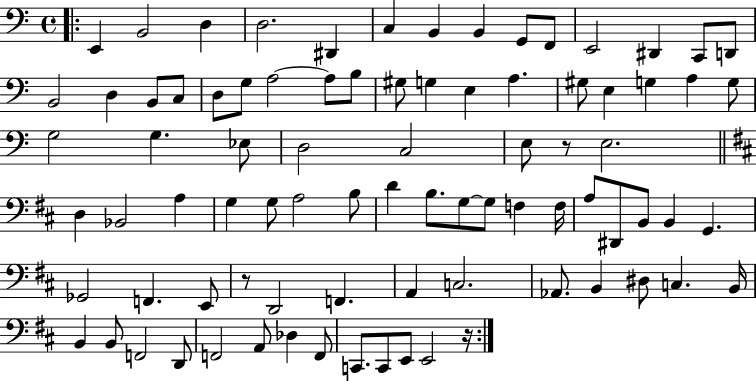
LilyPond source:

{
  \clef bass
  \time 4/4
  \defaultTimeSignature
  \key c \major
  \repeat volta 2 { \bar ".|:" e,4 b,2 d4 | d2. dis,4 | c4 b,4 b,4 g,8 f,8 | e,2 dis,4 c,8 d,8 | \break b,2 d4 b,8 c8 | d8 g8 a2~ a8 b8 | gis8 g4 e4 a4. | gis8 e4 g4 a4 g8 | \break g2 g4. ees8 | d2 c2 | e8 r8 e2. | \bar "||" \break \key d \major d4 bes,2 a4 | g4 g8 a2 b8 | d'4 b8. g8~ g8 f4 f16 | a8 dis,8 b,8 b,4 g,4. | \break ges,2 f,4. e,8 | r8 d,2 f,4. | a,4 c2. | aes,8. b,4 dis8 c4. b,16 | \break b,4 b,8 f,2 d,8 | f,2 a,8 des4 f,8 | c,8. c,8 e,8 e,2 r16 | }
}